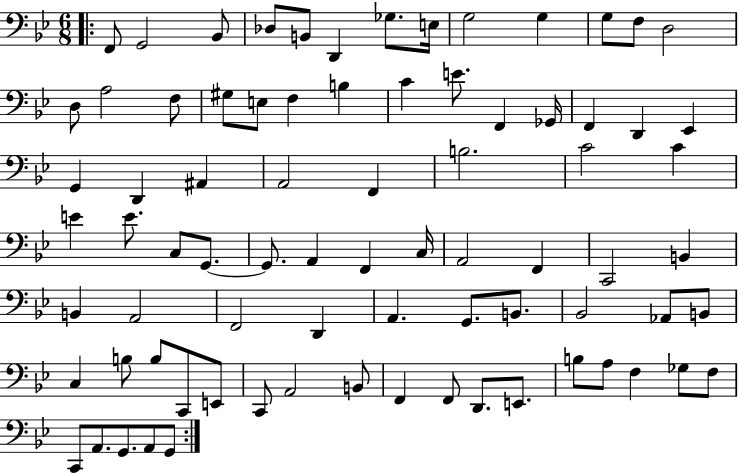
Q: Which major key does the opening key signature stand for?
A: Bb major